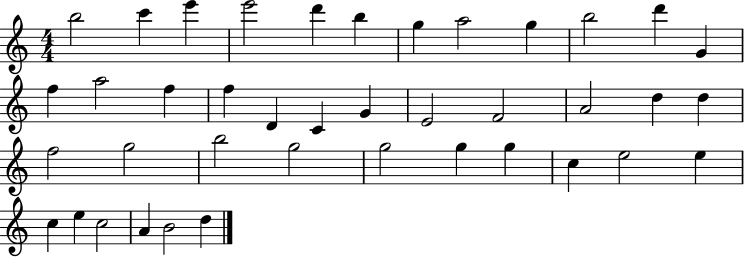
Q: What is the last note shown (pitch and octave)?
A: D5